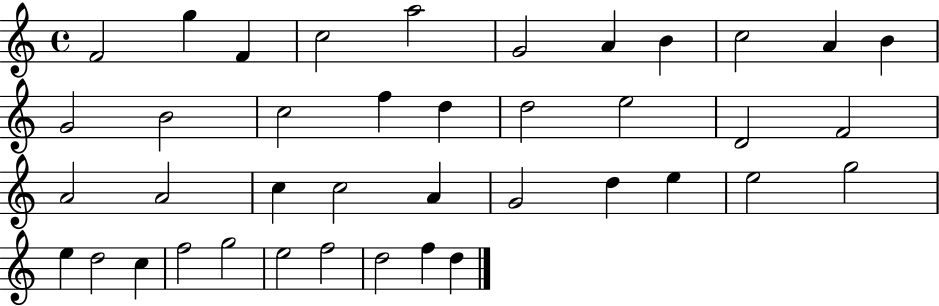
{
  \clef treble
  \time 4/4
  \defaultTimeSignature
  \key c \major
  f'2 g''4 f'4 | c''2 a''2 | g'2 a'4 b'4 | c''2 a'4 b'4 | \break g'2 b'2 | c''2 f''4 d''4 | d''2 e''2 | d'2 f'2 | \break a'2 a'2 | c''4 c''2 a'4 | g'2 d''4 e''4 | e''2 g''2 | \break e''4 d''2 c''4 | f''2 g''2 | e''2 f''2 | d''2 f''4 d''4 | \break \bar "|."
}